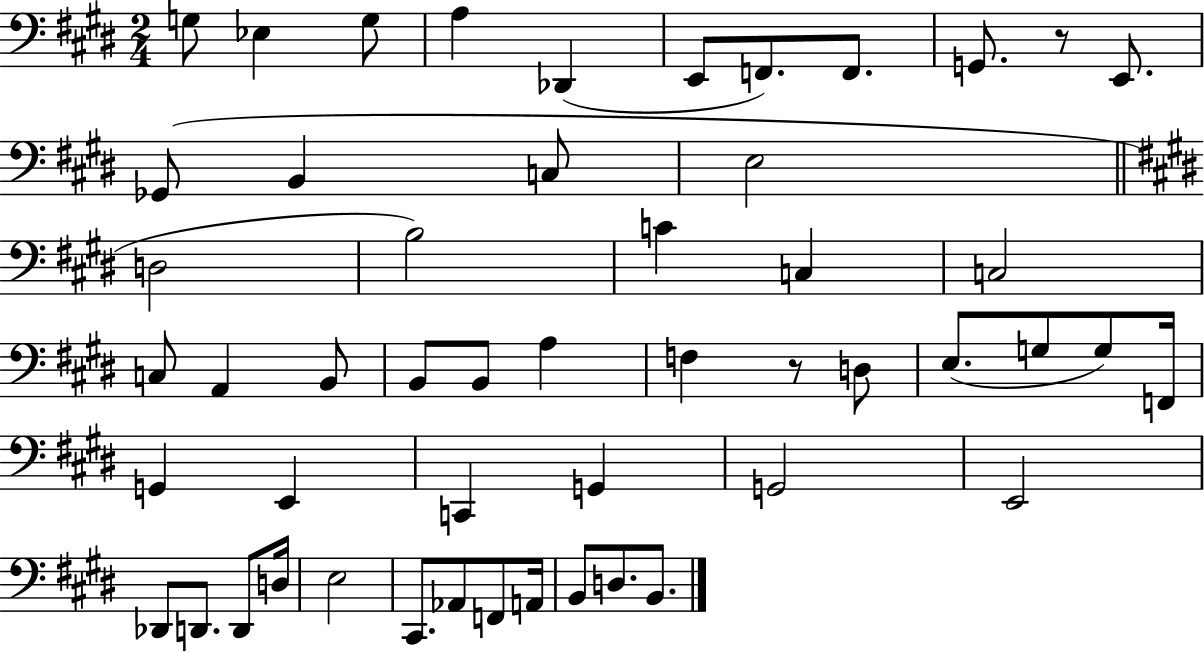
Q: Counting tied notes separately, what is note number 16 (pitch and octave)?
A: B3